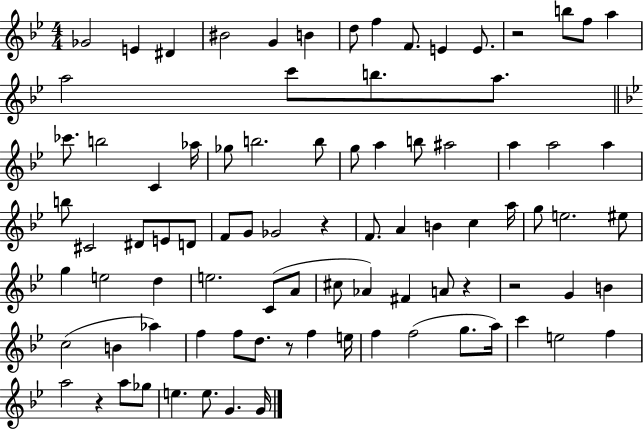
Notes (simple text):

Gb4/h E4/q D#4/q B#4/h G4/q B4/q D5/e F5/q F4/e. E4/q E4/e. R/h B5/e F5/e A5/q A5/h C6/e B5/e. A5/e. Cb6/e. B5/h C4/q Ab5/s Gb5/e B5/h. B5/e G5/e A5/q B5/e A#5/h A5/q A5/h A5/q B5/e C#4/h D#4/e E4/e D4/e F4/e G4/e Gb4/h R/q F4/e. A4/q B4/q C5/q A5/s G5/e E5/h. E#5/e G5/q E5/h D5/q E5/h. C4/e A4/e C#5/e Ab4/q F#4/q A4/e R/q R/h G4/q B4/q C5/h B4/q Ab5/q F5/q F5/e D5/e. R/e F5/q E5/s F5/q F5/h G5/e. A5/s C6/q E5/h F5/q A5/h R/q A5/e Gb5/e E5/q. E5/e. G4/q. G4/s